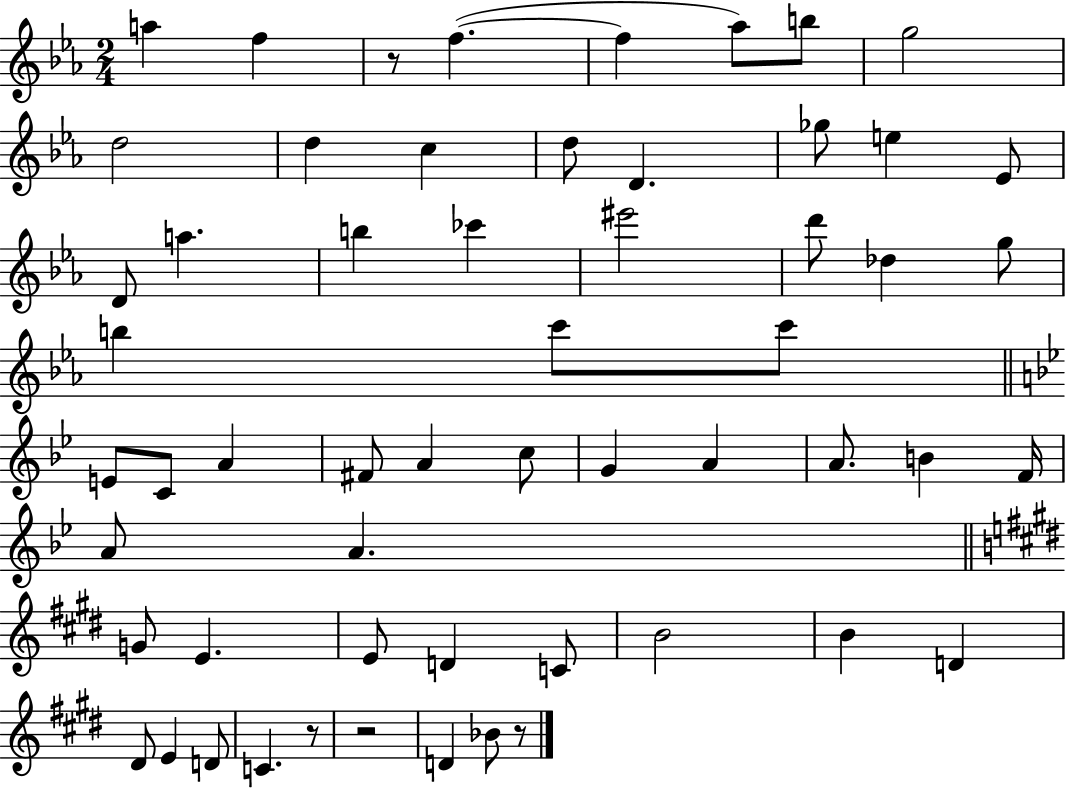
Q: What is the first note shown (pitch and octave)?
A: A5